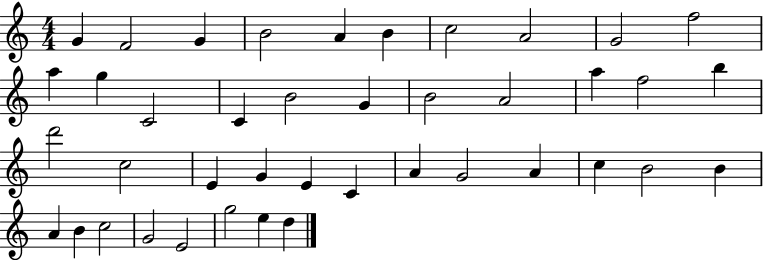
{
  \clef treble
  \numericTimeSignature
  \time 4/4
  \key c \major
  g'4 f'2 g'4 | b'2 a'4 b'4 | c''2 a'2 | g'2 f''2 | \break a''4 g''4 c'2 | c'4 b'2 g'4 | b'2 a'2 | a''4 f''2 b''4 | \break d'''2 c''2 | e'4 g'4 e'4 c'4 | a'4 g'2 a'4 | c''4 b'2 b'4 | \break a'4 b'4 c''2 | g'2 e'2 | g''2 e''4 d''4 | \bar "|."
}